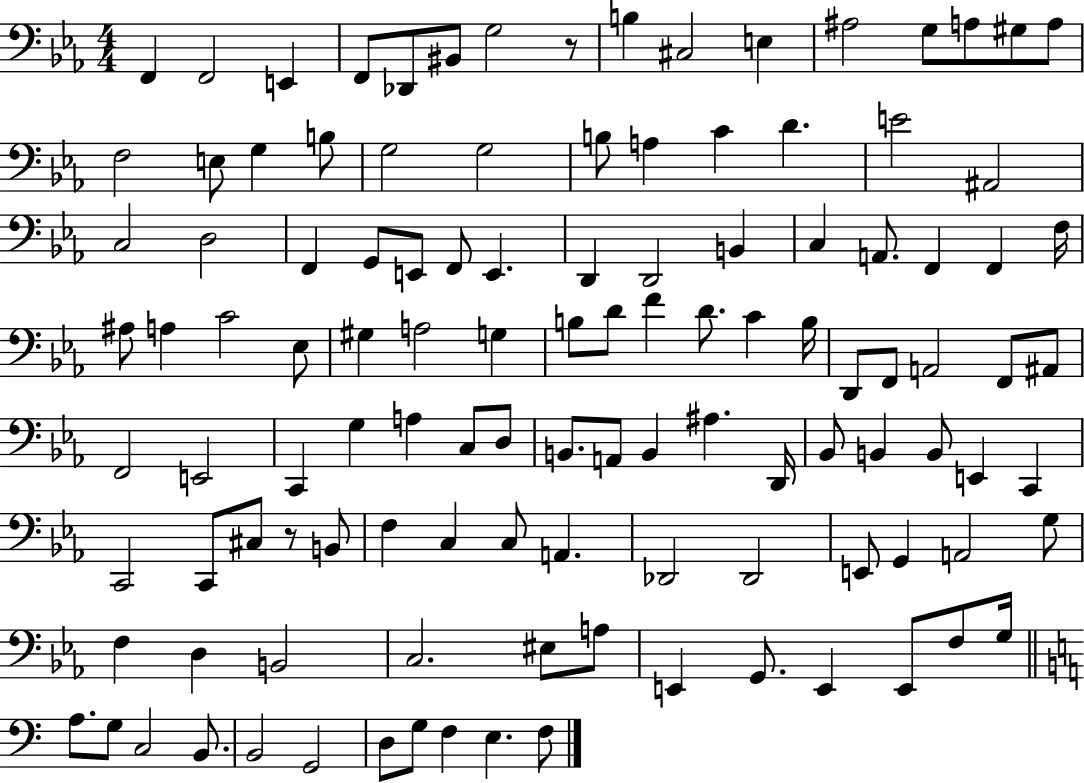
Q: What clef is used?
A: bass